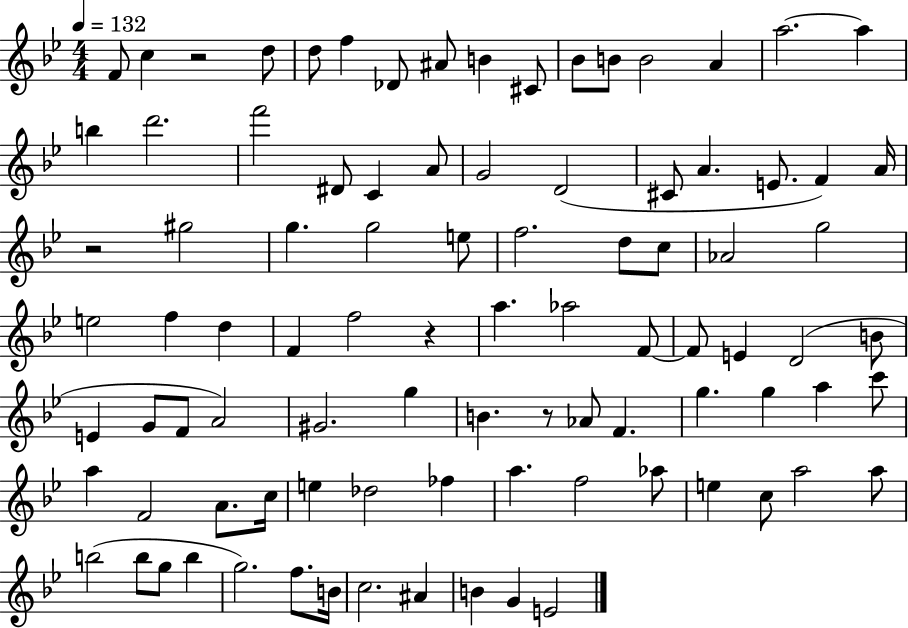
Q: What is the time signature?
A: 4/4